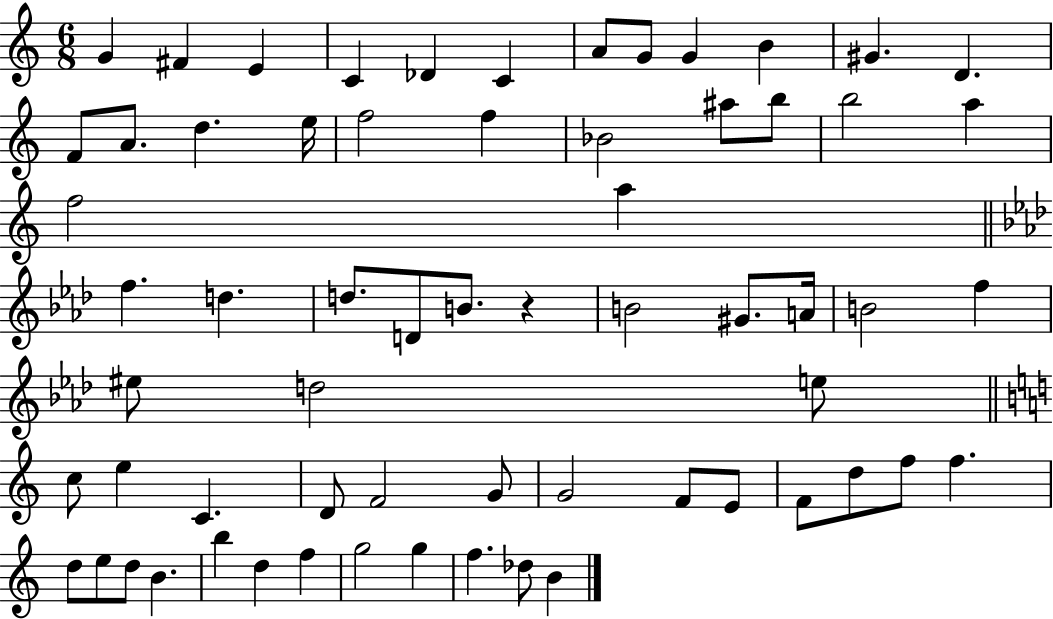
{
  \clef treble
  \numericTimeSignature
  \time 6/8
  \key c \major
  g'4 fis'4 e'4 | c'4 des'4 c'4 | a'8 g'8 g'4 b'4 | gis'4. d'4. | \break f'8 a'8. d''4. e''16 | f''2 f''4 | bes'2 ais''8 b''8 | b''2 a''4 | \break f''2 a''4 | \bar "||" \break \key aes \major f''4. d''4. | d''8. d'8 b'8. r4 | b'2 gis'8. a'16 | b'2 f''4 | \break eis''8 d''2 e''8 | \bar "||" \break \key a \minor c''8 e''4 c'4. | d'8 f'2 g'8 | g'2 f'8 e'8 | f'8 d''8 f''8 f''4. | \break d''8 e''8 d''8 b'4. | b''4 d''4 f''4 | g''2 g''4 | f''4. des''8 b'4 | \break \bar "|."
}